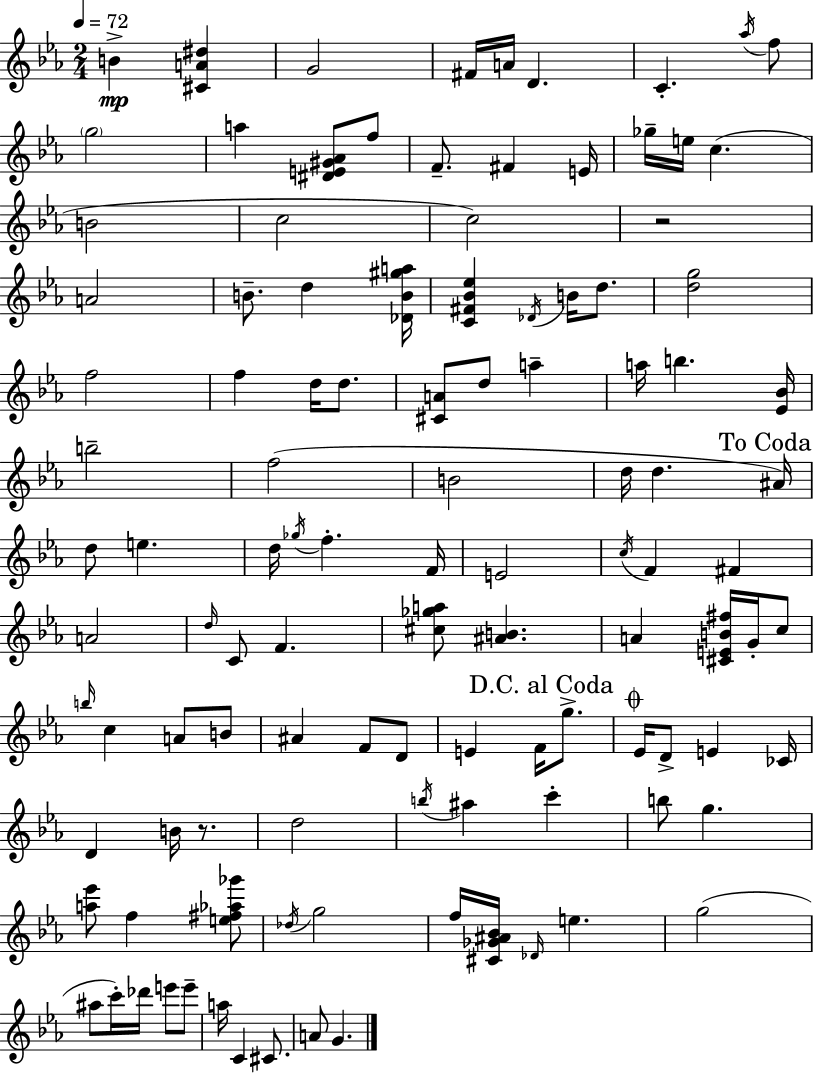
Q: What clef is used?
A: treble